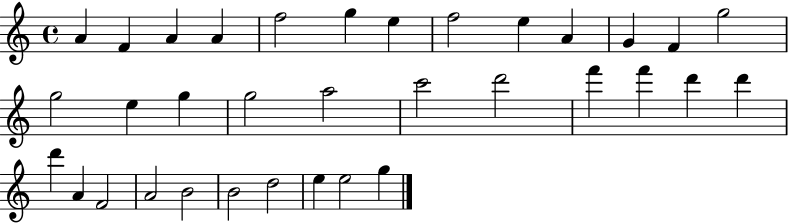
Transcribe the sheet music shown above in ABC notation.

X:1
T:
M:C
L:1/8
K:C
A2 F2 A2 A2 | f4 g2 e2 | f4 e2 A2 | G2 F2 g4 |
g4 e2 g2 | g4 a4 | c'4 d'4 | f'2 f'2 d'2 d'2 |
d'2 A2 F4 | A4 B4 | B4 d4 | e2 e4 g2 |]